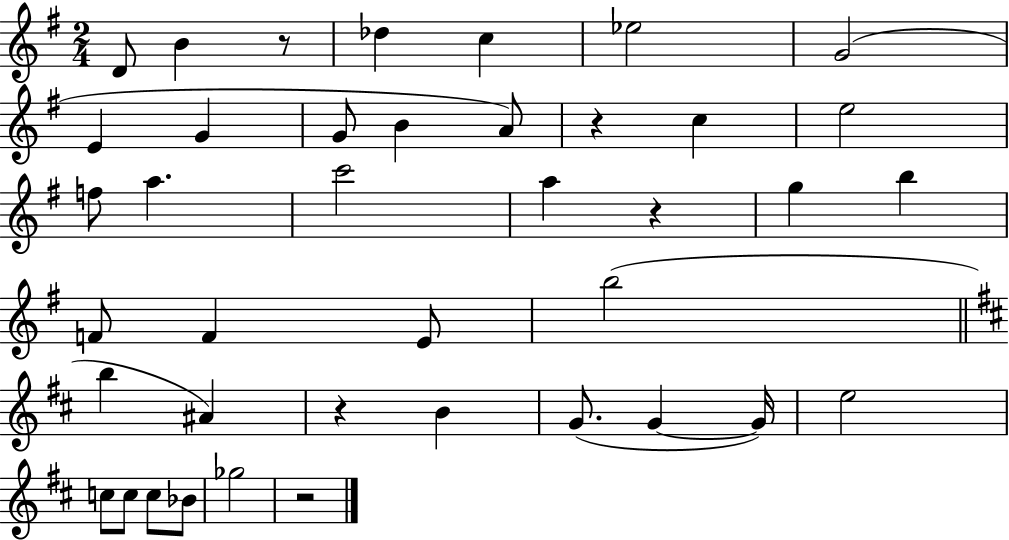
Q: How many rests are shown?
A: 5